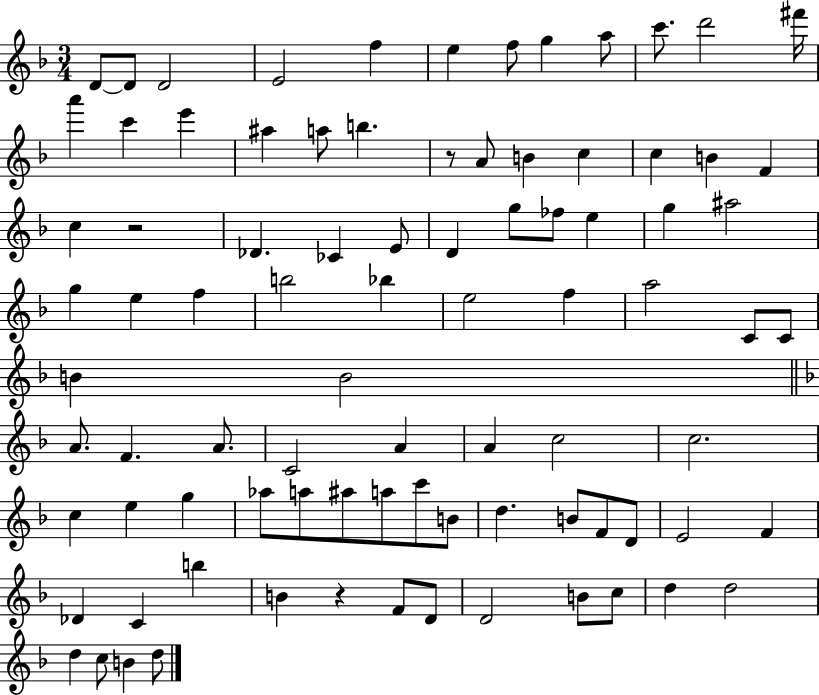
X:1
T:
M:3/4
L:1/8
K:F
D- D D4 | E4 f2 | e2 f g2 a | c'3/2 d'4 ^f'/2 |
a'2 c'2 e'2 | ^a2 =a =b3 | z A =B2 c2 | c2 =B2 F2 |
c2 z4 | _D3 _C2 E | D2 g _f e2 | g2 ^a4 |
g2 e2 f2 | =b4 _b2 | e4 f2 | a4 C C |
=B2 =B4 ||
K:Dm
A3/2 F3 A3/2 | C4 A2 | A2 c4 | c6 |
c2 e2 g2 | _a =a ^a =a c' =B | d3 =B F D | E4 F2 |
_D2 C2 =b2 | =B2 z2 F D | D4 =B c | d2 d4 |
d2 c =B2 d |]